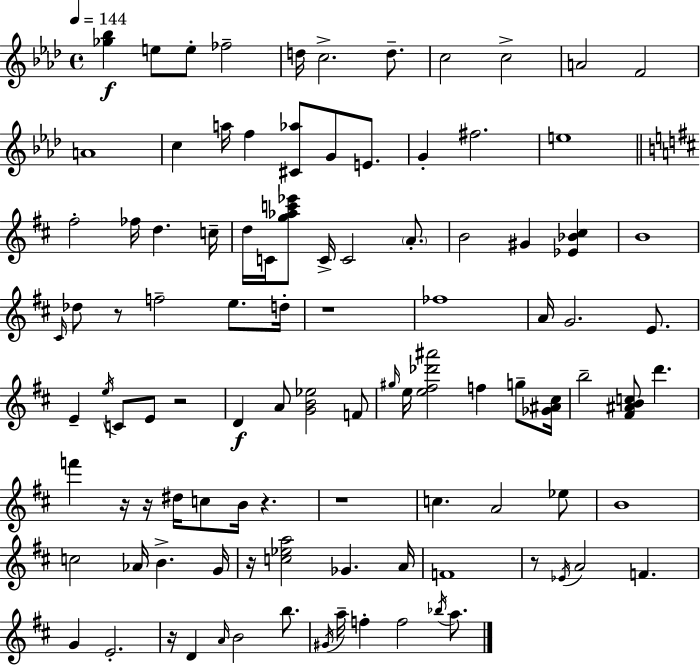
X:1
T:
M:C
L:1/8
Q:1/4=144
K:Ab
!f![_gb]2 =e .=e !tenuto!_f4 | =d/2 !accent!c6 !tenuto!=d3/2 | c4 !accent!c4 | =A4 F4 |
=A8 | c2 =a/2 f2 [^C_a] G =E3/2 | .G2 ^f6 | =e8 ||
K:D
.f4 _f/2 d3 !tenuto!=c/2 | d/2 =C/2 [g_a=c'_e'] !accent!=C/2 =C4 .=A3/2 | B4 ^G2 [_E_Bc]2 | B8 |
{C/2} _d z !tenuto!=f4 e3/2 .=d/2 | z8 | _f8 | A/2 G6 E3/2 |
!tenuto!E2 {/e/2} =C E z4 | !f!D2 A [GB_e]4 =F | {^g/2} e/2 [ef_d'^a']4 =f2 !tenuto!=g [_G^Ac]/2 | !tenuto!b4 [F^AB=c] d'3 |
=f'2 z/2 z/2 ^d/2 =c B/2 z3 | z8 | =c3 A4 _e | B8 |
=c4 _A/2 !accent!B3 G/2 | z/2 [=c_ea]4 _G3 A/2 | =F8 | z {/_E/2} A4 =F3 |
G2 .E6 | z/2 D2 {A/2} B4 b3/2 | {/^G/2} !tenuto!a/2 .=f2 =f4 {/_b/2} a3/2 |]